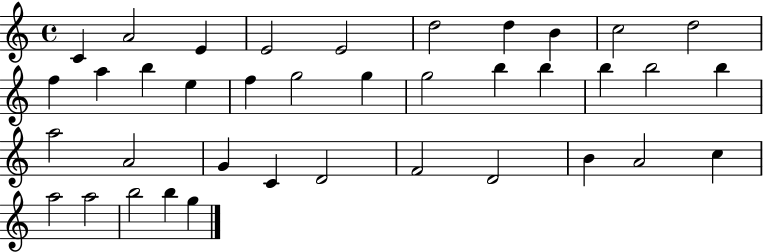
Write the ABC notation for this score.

X:1
T:
M:C
L:1/8
K:C
C2 A4 E2 | E4 E4 | d4 d2 B2 | c4 d4 |
f2 a2 b2 e2 | f2 g4 g2 | g4 b2 b2 | b2 b4 b2 |
a4 A4 | G2 C2 D4 | F4 D4 | B2 A4 c2 |
a4 a4 | b4 b2 g2 |]